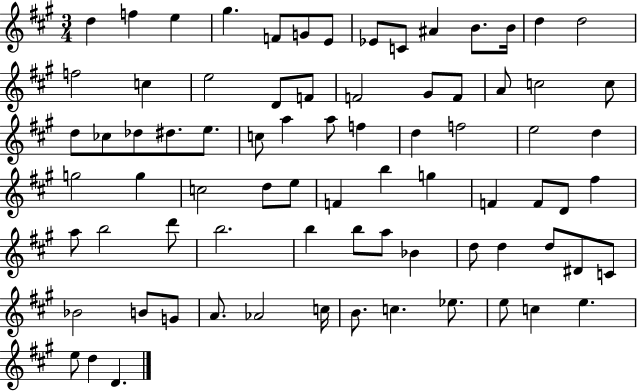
D5/q F5/q E5/q G#5/q. F4/e G4/e E4/e Eb4/e C4/e A#4/q B4/e. B4/s D5/q D5/h F5/h C5/q E5/h D4/e F4/e F4/h G#4/e F4/e A4/e C5/h C5/e D5/e Cb5/e Db5/e D#5/e. E5/e. C5/e A5/q A5/e F5/q D5/q F5/h E5/h D5/q G5/h G5/q C5/h D5/e E5/e F4/q B5/q G5/q F4/q F4/e D4/e F#5/q A5/e B5/h D6/e B5/h. B5/q B5/e A5/e Bb4/q D5/e D5/q D5/e D#4/e C4/e Bb4/h B4/e G4/e A4/e. Ab4/h C5/s B4/e. C5/q. Eb5/e. E5/e C5/q E5/q. E5/e D5/q D4/q.